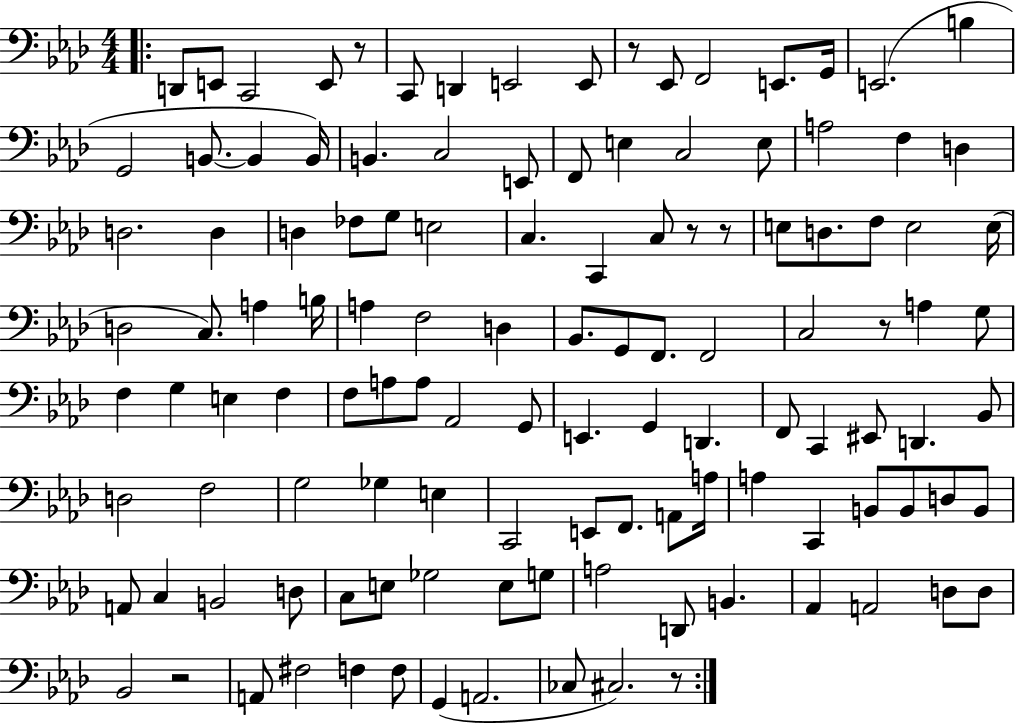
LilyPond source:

{
  \clef bass
  \numericTimeSignature
  \time 4/4
  \key aes \major
  \repeat volta 2 { \bar ".|:" d,8 e,8 c,2 e,8 r8 | c,8 d,4 e,2 e,8 | r8 ees,8 f,2 e,8. g,16 | e,2.( b4 | \break g,2 b,8.~ b,4 b,16) | b,4. c2 e,8 | f,8 e4 c2 e8 | a2 f4 d4 | \break d2. d4 | d4 fes8 g8 e2 | c4. c,4 c8 r8 r8 | e8 d8. f8 e2 e16( | \break d2 c8.) a4 b16 | a4 f2 d4 | bes,8. g,8 f,8. f,2 | c2 r8 a4 g8 | \break f4 g4 e4 f4 | f8 a8 a8 aes,2 g,8 | e,4. g,4 d,4. | f,8 c,4 eis,8 d,4. bes,8 | \break d2 f2 | g2 ges4 e4 | c,2 e,8 f,8. a,8 a16 | a4 c,4 b,8 b,8 d8 b,8 | \break a,8 c4 b,2 d8 | c8 e8 ges2 e8 g8 | a2 d,8 b,4. | aes,4 a,2 d8 d8 | \break bes,2 r2 | a,8 fis2 f4 f8 | g,4( a,2. | ces8 cis2.) r8 | \break }
}